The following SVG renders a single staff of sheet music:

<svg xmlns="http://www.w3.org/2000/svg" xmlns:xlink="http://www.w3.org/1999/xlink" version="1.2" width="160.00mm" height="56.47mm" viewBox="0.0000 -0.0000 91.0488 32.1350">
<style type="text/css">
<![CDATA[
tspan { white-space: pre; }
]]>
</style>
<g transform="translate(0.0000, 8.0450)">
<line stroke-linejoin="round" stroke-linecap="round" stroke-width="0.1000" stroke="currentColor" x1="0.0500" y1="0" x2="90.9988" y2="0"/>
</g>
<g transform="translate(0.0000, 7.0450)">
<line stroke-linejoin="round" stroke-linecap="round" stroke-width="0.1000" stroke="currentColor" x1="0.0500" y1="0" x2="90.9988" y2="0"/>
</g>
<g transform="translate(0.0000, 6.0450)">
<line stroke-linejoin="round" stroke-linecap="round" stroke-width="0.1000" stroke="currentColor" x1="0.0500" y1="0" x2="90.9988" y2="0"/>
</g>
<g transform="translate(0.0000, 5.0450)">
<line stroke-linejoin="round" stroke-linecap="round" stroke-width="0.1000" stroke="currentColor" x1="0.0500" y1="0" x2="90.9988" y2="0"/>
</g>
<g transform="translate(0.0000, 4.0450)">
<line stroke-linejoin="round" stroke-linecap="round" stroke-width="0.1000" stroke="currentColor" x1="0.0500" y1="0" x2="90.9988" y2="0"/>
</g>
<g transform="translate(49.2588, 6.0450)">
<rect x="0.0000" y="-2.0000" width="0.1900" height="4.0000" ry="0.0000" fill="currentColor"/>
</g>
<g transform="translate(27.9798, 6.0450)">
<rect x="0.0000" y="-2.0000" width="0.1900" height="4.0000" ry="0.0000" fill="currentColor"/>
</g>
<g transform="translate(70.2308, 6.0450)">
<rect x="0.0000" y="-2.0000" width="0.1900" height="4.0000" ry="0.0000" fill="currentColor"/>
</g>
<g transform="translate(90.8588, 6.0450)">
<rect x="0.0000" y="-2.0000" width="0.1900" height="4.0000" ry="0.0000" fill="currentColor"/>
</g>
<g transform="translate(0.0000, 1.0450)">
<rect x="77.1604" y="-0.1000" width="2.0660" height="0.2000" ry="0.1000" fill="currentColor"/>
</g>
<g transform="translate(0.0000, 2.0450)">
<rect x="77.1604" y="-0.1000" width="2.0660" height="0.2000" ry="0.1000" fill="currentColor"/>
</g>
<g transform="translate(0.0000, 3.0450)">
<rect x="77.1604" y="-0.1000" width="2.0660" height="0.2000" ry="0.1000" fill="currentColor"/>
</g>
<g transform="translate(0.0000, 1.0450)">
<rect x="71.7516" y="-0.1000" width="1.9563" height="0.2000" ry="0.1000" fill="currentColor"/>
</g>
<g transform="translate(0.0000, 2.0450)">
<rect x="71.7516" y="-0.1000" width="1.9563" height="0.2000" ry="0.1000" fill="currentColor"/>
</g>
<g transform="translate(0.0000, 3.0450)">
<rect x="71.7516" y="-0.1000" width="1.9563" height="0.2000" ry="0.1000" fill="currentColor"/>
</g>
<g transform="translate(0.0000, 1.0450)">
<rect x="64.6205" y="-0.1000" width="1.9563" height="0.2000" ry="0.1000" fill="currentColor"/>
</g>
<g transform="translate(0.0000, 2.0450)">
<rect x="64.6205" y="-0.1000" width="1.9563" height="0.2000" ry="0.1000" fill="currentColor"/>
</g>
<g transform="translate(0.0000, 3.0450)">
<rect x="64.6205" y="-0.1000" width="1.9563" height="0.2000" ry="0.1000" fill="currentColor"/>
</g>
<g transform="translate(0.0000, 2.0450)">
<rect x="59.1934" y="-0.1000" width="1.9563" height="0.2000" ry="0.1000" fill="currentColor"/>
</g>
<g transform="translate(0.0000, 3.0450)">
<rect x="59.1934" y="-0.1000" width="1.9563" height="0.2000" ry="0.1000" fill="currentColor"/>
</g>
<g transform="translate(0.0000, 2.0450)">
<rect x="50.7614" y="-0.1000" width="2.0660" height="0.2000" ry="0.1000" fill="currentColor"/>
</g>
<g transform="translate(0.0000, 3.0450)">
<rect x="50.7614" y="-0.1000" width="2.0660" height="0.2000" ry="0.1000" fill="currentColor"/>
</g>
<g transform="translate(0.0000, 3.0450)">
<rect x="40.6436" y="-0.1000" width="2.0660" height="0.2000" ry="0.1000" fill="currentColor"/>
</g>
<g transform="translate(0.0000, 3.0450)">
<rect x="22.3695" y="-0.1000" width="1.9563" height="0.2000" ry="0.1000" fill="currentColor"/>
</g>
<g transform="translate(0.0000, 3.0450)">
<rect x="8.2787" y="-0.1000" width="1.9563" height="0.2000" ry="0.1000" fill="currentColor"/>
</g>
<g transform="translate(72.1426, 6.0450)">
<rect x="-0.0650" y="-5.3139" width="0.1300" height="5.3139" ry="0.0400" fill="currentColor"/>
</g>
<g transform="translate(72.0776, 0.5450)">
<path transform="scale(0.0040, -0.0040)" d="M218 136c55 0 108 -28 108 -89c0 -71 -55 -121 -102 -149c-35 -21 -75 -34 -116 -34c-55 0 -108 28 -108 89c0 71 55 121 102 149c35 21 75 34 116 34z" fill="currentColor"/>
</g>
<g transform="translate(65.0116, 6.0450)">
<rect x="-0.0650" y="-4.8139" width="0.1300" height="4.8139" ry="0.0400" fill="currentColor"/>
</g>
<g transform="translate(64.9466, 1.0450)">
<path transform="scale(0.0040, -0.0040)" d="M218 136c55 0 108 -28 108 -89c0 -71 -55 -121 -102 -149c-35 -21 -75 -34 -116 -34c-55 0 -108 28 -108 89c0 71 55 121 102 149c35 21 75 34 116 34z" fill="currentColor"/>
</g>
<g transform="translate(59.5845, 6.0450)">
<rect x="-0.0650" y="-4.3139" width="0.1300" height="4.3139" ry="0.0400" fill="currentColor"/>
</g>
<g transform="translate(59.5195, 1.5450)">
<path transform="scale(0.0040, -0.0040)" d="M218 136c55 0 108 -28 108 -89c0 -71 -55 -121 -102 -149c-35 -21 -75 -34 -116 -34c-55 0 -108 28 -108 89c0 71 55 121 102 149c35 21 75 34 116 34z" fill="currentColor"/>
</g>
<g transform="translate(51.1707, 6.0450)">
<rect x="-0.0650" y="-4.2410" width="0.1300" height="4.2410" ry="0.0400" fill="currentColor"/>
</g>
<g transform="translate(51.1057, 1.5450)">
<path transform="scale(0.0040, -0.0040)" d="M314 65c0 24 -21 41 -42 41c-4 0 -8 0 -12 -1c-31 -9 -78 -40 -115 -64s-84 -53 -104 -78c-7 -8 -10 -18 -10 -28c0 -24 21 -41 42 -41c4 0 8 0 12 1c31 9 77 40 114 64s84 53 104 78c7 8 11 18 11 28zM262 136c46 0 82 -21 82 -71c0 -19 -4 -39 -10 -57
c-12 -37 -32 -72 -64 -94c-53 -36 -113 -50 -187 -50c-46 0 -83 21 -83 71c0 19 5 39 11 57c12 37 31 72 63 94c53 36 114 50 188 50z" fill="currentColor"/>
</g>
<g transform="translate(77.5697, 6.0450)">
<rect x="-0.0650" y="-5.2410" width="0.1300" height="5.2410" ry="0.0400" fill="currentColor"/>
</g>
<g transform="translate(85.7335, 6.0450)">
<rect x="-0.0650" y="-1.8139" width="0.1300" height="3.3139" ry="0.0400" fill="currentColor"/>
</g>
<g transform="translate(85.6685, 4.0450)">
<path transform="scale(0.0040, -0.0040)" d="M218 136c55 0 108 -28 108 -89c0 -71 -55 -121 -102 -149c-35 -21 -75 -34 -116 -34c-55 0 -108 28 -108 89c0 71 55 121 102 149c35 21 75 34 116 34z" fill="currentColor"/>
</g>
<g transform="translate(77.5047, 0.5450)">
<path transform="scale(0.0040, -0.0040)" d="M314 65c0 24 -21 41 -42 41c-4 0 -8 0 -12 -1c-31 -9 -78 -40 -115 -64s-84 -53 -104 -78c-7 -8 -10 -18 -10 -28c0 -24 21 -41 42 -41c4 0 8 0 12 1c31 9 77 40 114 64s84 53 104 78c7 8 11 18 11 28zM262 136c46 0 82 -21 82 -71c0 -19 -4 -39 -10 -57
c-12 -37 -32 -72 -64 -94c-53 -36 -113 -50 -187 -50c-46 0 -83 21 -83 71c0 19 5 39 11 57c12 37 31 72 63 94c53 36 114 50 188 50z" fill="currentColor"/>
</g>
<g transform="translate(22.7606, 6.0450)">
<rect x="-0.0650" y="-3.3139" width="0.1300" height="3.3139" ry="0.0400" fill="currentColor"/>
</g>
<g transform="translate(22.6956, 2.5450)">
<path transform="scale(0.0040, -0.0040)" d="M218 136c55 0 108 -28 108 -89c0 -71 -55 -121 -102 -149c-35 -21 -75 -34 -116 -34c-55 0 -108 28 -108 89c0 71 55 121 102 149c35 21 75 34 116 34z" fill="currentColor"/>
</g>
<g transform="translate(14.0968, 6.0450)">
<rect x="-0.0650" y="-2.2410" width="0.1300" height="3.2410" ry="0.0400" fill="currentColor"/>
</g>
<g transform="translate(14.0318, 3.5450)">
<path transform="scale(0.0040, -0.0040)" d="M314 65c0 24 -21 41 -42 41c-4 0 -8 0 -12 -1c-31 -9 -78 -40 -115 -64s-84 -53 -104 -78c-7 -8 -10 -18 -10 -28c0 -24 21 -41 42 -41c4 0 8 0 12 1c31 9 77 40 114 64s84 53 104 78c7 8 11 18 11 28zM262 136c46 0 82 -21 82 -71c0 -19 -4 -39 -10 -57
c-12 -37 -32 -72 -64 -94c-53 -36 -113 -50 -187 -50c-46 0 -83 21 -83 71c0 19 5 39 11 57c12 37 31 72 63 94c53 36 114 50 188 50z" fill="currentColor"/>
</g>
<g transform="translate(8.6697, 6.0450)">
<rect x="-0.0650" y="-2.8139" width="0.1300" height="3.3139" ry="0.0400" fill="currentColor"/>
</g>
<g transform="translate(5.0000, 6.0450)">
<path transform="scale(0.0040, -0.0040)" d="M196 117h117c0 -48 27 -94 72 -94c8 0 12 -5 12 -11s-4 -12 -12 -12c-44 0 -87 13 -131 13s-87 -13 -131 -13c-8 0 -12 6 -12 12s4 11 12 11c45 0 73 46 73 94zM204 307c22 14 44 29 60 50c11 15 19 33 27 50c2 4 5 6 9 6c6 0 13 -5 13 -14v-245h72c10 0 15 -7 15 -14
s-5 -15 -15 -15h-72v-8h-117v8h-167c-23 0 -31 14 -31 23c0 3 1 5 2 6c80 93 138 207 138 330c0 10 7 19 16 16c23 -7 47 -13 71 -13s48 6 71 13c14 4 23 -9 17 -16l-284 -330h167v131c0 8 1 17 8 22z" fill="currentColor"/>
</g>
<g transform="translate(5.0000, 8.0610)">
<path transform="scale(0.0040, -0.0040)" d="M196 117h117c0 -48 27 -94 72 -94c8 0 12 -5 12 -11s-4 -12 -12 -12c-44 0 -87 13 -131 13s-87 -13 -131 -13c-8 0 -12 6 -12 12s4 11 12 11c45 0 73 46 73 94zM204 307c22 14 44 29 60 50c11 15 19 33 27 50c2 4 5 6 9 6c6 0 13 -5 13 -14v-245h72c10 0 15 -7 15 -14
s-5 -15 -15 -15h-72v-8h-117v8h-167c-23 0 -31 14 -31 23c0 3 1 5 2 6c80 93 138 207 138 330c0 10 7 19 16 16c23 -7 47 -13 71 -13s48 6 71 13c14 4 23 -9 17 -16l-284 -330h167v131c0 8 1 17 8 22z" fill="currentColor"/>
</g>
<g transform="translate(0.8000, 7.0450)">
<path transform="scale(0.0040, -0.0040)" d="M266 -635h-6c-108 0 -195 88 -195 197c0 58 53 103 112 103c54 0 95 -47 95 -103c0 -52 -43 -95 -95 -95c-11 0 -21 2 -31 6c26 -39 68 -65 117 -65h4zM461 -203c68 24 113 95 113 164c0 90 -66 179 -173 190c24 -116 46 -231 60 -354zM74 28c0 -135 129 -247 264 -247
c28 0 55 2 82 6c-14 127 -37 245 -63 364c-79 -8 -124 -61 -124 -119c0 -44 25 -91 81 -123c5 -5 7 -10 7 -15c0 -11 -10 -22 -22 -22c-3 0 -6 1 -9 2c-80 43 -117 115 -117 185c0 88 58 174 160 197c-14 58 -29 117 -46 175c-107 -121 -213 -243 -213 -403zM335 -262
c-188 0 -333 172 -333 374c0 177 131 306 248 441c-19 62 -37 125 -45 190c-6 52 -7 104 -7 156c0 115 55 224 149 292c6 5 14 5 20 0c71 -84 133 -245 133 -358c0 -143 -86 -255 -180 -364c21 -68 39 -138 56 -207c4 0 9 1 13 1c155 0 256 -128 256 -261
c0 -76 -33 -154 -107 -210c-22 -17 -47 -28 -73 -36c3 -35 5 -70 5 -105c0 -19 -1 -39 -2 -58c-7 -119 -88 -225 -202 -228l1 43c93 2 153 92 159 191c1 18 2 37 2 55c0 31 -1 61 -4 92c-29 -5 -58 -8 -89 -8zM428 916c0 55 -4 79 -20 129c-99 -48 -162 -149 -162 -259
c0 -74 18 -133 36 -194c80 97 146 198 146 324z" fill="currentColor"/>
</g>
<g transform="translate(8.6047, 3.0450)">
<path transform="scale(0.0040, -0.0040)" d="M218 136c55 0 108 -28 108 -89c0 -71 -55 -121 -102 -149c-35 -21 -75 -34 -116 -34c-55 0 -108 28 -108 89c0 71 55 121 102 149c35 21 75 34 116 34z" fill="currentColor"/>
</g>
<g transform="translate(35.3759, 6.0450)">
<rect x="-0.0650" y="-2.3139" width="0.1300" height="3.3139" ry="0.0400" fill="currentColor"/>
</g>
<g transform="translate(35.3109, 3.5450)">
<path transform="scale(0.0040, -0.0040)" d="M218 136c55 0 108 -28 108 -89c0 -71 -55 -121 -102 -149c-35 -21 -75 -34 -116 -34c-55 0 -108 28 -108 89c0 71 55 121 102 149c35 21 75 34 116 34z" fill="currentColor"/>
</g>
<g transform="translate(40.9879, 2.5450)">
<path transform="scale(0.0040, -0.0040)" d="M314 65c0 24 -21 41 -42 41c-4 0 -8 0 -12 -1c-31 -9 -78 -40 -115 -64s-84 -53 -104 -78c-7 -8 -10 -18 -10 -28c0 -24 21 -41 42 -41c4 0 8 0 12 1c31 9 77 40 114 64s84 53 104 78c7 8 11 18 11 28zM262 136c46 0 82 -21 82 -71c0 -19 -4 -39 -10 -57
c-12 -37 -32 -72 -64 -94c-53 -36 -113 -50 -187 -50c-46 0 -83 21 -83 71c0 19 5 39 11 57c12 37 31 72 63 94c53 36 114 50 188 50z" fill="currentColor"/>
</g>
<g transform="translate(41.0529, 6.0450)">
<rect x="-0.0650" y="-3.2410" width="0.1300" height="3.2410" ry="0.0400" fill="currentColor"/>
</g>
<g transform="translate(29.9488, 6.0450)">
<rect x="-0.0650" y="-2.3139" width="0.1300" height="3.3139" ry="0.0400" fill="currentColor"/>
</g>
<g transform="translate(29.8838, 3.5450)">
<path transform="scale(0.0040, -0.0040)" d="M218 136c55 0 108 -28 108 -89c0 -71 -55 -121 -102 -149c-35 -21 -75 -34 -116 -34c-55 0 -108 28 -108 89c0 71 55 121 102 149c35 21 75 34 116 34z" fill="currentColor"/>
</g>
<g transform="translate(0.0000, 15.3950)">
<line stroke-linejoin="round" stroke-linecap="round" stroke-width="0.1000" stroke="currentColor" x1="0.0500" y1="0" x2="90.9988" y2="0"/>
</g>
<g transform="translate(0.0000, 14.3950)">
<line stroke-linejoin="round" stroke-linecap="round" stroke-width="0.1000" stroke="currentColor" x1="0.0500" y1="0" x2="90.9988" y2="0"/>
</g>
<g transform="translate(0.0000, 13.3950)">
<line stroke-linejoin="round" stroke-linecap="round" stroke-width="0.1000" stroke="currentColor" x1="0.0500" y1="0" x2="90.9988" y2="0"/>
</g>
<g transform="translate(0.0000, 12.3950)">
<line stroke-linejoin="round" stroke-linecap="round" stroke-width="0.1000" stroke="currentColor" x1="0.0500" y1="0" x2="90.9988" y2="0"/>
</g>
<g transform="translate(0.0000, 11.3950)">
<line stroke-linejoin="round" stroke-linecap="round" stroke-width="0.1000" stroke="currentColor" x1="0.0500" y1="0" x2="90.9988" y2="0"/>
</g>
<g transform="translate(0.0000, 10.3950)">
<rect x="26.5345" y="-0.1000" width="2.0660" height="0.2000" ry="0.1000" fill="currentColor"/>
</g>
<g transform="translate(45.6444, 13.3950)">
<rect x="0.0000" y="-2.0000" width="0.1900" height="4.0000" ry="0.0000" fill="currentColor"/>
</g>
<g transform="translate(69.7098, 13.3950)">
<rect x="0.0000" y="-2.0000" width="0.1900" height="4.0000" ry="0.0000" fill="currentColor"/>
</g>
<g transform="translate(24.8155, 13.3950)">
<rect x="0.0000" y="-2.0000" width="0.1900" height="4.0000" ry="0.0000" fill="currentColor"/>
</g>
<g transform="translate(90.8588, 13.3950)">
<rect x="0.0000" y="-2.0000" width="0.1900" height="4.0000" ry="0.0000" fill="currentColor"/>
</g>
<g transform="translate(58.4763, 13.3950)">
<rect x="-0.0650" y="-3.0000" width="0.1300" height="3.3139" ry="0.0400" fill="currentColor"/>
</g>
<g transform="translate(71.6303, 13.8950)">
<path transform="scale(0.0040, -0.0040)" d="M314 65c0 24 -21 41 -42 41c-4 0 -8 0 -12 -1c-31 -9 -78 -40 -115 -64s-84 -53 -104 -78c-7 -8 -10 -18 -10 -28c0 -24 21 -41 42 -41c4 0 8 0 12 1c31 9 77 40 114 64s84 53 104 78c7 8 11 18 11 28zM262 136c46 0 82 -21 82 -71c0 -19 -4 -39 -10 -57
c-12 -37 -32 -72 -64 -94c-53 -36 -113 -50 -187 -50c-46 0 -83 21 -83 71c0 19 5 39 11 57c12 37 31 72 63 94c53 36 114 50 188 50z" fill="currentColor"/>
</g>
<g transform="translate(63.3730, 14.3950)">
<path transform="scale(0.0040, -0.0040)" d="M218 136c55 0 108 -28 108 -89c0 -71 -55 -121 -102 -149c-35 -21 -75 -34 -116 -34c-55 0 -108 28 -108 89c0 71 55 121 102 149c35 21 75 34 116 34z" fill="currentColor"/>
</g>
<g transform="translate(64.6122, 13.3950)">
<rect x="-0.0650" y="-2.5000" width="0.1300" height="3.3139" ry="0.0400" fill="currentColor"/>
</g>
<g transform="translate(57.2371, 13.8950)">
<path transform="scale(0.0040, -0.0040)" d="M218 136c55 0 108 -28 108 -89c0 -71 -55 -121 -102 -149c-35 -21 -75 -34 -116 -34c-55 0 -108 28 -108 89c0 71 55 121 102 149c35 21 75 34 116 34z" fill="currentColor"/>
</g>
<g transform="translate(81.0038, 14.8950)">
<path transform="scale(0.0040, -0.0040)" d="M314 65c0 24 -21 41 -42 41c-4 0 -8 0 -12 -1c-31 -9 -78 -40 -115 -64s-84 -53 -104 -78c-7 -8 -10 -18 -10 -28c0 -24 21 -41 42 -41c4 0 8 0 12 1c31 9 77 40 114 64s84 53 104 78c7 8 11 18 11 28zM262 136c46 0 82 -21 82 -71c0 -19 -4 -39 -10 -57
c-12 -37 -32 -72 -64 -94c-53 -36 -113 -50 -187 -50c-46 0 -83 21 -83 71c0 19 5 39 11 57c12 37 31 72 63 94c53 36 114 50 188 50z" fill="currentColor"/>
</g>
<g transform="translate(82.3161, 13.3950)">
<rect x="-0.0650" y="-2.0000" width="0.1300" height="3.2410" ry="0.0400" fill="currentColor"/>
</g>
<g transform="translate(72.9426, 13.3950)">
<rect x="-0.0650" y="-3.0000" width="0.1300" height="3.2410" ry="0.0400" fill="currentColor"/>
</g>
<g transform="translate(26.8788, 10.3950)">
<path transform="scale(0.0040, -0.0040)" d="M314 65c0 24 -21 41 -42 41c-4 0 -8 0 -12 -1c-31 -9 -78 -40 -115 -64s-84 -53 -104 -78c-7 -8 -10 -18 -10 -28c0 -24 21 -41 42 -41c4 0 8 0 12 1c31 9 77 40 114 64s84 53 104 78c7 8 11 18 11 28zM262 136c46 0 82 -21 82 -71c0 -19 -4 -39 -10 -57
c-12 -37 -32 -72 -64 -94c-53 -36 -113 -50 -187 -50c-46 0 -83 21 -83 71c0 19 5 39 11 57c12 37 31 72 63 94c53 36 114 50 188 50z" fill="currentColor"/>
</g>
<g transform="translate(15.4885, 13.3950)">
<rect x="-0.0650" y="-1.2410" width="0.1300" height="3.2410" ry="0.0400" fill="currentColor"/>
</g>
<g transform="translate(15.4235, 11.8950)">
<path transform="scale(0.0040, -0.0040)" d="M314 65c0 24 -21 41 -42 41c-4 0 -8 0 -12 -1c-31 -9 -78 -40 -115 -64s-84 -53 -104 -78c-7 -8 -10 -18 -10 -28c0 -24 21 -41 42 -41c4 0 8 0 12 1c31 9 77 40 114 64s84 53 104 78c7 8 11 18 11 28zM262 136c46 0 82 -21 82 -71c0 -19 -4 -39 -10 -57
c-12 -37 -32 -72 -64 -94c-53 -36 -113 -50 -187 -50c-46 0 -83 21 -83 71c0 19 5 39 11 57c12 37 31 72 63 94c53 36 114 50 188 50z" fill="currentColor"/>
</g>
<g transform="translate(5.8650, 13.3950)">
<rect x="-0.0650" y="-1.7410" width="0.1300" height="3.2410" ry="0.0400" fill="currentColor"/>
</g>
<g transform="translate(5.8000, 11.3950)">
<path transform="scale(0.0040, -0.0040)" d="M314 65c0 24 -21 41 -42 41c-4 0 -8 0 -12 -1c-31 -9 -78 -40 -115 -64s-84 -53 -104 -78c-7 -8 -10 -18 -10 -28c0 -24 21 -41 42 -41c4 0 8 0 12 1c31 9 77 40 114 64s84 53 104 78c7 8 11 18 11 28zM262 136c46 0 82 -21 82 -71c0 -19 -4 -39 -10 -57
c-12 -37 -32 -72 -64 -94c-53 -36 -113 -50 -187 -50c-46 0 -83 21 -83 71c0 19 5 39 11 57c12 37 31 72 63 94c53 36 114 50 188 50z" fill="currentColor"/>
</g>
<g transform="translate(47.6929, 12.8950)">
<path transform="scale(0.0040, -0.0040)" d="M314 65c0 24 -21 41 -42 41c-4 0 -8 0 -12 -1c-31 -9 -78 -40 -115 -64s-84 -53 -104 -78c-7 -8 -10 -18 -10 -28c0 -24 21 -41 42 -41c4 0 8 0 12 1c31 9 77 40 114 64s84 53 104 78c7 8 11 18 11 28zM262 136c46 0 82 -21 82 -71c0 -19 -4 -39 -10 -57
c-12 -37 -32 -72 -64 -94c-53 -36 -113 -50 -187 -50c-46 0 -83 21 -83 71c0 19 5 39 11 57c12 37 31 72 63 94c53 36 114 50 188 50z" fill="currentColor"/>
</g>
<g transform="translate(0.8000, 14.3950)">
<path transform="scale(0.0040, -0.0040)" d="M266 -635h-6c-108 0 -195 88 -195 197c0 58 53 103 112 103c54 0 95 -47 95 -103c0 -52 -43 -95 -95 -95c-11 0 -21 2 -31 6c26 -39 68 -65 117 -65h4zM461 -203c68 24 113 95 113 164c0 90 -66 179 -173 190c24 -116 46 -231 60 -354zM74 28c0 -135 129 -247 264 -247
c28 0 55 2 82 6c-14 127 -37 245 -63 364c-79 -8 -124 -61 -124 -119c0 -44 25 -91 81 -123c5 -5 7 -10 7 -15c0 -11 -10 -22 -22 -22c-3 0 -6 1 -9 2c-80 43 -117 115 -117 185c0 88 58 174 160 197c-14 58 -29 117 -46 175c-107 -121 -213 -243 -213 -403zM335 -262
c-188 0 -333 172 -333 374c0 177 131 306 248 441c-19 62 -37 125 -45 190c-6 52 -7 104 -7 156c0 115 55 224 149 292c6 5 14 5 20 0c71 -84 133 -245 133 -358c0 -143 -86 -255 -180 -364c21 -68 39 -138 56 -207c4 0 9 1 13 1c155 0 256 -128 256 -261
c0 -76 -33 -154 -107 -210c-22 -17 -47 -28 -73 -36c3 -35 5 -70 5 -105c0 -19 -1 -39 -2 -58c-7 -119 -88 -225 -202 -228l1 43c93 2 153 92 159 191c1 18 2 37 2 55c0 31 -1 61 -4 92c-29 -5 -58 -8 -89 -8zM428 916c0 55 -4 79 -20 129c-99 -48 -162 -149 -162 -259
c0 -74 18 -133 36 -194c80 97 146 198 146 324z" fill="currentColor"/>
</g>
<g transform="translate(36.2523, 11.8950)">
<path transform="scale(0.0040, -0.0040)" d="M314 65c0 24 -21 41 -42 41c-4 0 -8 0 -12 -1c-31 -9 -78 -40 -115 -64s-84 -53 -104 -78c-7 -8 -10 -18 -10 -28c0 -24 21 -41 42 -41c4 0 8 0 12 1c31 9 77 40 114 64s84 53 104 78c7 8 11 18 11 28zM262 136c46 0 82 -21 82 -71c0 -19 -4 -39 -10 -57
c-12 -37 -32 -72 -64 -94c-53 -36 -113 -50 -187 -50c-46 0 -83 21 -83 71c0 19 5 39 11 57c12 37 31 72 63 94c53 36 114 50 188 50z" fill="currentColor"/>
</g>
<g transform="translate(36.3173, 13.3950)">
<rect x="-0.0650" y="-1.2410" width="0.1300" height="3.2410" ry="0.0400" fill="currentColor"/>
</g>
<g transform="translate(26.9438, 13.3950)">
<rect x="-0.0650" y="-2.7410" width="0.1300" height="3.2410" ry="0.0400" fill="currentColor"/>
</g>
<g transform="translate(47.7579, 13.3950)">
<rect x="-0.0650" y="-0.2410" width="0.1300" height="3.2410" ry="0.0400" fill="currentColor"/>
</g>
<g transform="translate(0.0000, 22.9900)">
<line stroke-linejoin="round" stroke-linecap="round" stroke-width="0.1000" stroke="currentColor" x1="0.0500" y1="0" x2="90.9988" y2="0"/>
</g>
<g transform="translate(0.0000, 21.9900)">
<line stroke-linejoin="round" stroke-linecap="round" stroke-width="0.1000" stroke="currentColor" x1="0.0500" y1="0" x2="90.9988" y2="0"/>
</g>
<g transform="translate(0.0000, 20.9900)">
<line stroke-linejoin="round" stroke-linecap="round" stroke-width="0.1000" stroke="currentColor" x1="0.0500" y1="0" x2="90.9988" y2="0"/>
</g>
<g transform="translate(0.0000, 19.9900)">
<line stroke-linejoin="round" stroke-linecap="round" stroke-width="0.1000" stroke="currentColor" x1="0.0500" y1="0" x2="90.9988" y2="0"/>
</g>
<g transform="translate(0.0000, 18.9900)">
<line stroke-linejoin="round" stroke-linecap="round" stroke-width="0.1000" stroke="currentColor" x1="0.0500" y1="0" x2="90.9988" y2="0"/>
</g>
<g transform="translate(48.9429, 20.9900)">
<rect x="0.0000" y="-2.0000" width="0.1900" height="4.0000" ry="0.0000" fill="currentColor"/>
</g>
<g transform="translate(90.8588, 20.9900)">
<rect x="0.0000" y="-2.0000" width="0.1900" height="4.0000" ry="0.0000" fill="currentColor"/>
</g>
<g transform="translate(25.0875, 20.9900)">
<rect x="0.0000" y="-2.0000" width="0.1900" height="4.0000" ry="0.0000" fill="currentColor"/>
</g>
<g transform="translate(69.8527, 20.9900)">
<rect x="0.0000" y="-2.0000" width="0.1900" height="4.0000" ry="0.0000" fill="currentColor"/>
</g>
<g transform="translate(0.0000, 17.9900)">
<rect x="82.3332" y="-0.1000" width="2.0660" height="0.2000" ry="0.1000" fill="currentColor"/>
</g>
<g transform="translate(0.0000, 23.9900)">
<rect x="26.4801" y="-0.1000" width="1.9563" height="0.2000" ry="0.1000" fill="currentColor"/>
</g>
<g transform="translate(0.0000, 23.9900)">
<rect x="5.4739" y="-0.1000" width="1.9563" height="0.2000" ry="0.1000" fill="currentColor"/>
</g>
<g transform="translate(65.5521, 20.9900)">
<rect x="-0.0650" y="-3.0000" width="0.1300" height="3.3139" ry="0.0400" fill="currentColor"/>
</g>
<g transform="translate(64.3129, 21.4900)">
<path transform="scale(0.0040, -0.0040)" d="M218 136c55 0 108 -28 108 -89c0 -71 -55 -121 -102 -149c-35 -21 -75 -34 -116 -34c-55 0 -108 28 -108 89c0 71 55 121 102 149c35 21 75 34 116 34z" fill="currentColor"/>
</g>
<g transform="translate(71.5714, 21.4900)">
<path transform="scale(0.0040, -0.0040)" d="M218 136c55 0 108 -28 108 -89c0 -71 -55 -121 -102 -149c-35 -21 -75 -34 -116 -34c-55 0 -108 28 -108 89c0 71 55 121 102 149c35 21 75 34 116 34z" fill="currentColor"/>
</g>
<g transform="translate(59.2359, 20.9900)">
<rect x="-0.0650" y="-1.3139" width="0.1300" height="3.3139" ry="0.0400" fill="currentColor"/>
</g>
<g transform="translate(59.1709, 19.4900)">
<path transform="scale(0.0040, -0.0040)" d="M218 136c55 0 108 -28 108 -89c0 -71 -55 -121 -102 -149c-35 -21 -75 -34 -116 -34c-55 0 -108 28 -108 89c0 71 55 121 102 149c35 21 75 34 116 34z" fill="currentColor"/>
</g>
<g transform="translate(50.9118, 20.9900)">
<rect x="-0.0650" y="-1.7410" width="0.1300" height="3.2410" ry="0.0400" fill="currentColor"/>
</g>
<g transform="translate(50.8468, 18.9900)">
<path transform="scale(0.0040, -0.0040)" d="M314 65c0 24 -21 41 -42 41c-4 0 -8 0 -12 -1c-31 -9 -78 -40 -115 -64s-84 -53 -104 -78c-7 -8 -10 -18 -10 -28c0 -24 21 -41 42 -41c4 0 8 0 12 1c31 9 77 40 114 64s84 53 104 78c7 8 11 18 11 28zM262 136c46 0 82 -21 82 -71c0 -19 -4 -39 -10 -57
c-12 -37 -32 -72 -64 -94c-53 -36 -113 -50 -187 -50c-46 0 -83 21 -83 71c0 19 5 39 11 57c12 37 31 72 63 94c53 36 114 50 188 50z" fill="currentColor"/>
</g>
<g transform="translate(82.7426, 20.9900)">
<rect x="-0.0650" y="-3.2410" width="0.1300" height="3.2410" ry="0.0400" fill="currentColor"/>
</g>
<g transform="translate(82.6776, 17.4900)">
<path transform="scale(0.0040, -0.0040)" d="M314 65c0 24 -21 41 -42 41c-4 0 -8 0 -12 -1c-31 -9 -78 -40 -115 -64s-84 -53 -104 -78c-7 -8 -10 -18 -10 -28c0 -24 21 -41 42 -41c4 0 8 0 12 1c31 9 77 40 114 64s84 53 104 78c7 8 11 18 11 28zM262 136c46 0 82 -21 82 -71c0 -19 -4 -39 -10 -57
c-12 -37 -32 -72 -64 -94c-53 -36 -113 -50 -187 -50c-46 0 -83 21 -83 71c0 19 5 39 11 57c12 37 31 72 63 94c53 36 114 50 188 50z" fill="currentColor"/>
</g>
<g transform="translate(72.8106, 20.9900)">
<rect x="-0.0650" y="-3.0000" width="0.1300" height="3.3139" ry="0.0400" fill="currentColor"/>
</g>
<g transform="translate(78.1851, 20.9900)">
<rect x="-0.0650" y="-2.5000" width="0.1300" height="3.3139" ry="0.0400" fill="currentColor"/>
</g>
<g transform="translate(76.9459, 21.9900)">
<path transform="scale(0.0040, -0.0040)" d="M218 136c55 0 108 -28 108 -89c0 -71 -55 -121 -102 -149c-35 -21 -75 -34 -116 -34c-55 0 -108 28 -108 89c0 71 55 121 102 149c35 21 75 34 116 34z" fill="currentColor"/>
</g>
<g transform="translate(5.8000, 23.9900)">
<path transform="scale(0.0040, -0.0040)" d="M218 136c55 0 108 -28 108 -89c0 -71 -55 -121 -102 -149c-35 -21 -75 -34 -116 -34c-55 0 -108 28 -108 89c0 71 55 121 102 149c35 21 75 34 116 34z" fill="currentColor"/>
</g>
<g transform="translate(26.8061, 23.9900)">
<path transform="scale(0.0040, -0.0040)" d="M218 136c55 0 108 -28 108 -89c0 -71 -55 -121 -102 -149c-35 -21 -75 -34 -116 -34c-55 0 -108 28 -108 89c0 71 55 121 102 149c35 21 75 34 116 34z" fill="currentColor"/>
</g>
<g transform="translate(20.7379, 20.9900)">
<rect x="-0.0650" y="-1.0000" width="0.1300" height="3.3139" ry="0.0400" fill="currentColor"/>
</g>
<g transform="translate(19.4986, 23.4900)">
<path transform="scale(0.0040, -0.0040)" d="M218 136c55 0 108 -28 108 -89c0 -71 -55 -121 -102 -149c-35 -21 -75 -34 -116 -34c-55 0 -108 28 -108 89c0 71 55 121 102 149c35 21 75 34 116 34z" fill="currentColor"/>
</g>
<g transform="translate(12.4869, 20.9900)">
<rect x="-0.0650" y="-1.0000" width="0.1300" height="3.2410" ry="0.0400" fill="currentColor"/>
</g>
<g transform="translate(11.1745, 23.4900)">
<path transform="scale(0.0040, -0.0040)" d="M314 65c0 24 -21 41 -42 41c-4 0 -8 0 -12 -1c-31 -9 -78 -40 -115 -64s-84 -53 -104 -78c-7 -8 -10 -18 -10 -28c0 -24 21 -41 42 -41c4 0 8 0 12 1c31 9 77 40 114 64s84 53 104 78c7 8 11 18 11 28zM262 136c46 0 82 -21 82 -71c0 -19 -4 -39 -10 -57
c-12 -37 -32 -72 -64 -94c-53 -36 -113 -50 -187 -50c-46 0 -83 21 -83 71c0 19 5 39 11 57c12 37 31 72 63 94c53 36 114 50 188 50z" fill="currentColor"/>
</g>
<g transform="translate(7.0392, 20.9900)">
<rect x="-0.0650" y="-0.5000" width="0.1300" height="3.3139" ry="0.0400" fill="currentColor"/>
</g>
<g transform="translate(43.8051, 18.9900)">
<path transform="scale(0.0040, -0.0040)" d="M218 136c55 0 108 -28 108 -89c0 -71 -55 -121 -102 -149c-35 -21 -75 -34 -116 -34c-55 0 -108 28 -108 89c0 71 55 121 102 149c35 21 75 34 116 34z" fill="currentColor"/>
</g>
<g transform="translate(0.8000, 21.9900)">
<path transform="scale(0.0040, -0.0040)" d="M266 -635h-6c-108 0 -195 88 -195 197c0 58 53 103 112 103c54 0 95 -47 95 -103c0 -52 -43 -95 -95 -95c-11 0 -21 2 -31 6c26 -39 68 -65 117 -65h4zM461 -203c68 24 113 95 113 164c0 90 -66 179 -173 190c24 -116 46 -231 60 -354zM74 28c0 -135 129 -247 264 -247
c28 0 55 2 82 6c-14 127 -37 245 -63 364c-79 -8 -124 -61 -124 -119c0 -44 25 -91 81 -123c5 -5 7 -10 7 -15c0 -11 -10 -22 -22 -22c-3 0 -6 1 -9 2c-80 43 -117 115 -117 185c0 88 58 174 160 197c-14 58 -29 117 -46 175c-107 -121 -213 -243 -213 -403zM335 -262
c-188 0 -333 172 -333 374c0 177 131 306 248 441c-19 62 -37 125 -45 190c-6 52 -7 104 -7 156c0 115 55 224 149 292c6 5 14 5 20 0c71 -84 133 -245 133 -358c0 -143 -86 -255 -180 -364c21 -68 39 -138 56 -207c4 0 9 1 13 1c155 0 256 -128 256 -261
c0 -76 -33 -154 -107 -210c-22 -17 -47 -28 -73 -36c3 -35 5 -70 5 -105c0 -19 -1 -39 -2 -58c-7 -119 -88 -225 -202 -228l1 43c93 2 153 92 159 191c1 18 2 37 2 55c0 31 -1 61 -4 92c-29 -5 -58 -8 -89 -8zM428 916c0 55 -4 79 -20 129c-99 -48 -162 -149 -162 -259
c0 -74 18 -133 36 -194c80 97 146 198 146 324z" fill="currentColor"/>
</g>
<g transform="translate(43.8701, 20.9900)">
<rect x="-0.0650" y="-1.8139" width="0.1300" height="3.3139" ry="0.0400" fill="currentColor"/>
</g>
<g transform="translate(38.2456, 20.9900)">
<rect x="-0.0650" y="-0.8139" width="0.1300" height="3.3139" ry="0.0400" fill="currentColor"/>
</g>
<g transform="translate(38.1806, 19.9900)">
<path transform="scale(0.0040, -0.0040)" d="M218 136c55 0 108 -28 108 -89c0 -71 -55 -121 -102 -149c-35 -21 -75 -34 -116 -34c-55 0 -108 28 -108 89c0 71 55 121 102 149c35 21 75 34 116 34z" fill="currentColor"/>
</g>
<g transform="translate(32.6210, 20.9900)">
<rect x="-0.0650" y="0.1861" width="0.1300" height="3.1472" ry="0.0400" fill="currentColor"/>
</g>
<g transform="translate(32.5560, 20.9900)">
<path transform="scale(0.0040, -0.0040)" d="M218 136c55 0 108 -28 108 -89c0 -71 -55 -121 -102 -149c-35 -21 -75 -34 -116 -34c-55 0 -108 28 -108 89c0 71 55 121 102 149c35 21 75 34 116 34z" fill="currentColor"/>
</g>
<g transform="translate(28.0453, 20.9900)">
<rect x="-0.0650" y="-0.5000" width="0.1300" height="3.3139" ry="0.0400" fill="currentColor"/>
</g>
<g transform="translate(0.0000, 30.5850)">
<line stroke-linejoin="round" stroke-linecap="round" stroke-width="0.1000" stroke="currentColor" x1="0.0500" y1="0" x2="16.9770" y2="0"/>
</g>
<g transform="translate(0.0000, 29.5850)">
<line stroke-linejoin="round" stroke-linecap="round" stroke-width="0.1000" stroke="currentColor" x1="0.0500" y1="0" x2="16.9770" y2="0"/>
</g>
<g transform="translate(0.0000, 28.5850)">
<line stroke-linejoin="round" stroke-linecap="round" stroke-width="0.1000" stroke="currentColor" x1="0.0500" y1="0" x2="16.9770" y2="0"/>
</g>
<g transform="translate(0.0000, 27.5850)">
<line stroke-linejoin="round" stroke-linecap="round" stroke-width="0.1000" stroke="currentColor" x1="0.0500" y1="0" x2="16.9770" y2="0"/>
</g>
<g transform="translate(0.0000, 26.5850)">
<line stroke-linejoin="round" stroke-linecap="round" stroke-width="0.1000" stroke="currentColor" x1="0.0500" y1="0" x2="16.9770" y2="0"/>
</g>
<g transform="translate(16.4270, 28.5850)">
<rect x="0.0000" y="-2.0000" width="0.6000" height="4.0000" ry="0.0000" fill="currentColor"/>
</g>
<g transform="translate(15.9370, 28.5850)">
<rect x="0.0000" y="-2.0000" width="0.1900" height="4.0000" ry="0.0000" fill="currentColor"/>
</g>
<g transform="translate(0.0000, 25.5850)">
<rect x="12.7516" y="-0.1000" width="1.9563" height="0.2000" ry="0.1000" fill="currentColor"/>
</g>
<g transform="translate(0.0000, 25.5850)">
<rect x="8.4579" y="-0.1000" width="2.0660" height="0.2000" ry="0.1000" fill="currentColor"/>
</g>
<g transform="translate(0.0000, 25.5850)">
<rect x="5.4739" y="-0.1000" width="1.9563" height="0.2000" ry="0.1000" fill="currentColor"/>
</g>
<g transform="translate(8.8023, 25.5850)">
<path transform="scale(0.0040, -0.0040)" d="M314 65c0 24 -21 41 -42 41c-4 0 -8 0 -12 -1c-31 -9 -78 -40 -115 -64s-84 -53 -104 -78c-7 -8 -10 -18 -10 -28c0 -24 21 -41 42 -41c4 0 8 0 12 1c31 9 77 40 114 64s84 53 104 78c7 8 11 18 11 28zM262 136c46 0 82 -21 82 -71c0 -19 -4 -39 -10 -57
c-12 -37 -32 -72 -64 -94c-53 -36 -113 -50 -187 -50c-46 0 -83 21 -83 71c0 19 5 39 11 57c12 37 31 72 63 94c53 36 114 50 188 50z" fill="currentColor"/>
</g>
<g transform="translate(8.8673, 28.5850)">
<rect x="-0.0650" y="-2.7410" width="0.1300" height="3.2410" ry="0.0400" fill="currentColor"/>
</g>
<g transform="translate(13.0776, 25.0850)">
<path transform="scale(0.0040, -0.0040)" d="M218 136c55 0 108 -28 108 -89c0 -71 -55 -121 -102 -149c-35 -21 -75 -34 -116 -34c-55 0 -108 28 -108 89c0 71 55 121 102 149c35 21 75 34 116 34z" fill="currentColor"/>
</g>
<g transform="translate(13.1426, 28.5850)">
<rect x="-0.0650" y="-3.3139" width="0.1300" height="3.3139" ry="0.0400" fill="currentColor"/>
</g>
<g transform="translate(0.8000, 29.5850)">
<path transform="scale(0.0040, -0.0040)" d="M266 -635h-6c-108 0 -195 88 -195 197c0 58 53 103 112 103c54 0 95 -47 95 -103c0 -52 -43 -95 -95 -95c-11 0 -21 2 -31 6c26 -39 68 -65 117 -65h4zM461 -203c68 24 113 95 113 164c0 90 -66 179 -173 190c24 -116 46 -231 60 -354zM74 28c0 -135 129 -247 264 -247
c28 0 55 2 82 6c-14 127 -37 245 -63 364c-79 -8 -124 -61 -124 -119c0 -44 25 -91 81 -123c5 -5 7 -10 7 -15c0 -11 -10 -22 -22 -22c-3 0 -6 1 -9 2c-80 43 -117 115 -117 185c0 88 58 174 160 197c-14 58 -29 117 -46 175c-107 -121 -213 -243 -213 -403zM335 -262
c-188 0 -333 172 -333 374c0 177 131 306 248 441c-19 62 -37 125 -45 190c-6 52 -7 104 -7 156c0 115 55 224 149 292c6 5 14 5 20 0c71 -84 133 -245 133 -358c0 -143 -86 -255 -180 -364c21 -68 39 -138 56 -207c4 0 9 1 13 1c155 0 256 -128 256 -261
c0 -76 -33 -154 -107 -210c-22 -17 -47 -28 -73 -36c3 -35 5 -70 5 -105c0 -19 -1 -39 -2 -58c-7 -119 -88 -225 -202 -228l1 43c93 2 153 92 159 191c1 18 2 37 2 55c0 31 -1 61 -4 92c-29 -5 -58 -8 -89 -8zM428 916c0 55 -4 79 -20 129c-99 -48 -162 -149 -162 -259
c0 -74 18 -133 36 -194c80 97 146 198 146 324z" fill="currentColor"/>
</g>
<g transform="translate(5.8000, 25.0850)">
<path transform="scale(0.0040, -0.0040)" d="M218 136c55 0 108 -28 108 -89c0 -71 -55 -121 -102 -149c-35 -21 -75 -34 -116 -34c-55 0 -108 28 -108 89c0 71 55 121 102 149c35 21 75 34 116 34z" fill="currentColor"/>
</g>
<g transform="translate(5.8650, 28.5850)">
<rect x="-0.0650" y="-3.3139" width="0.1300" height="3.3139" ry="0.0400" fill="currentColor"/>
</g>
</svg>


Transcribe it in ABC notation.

X:1
T:
M:4/4
L:1/8
K:C
a2 g4 b2 | g2 g2 b4 | d'4 d'2 e'2 | f'2 f'4 f2 |
f4 e4 | a4 e4 | c4 A2 G2 | A4 F4 |
C2 D4 D2 | C2 B2 d2 f2 | f4 e2 A2 | A2 G2 b4 |
b2 a4 b2 |]